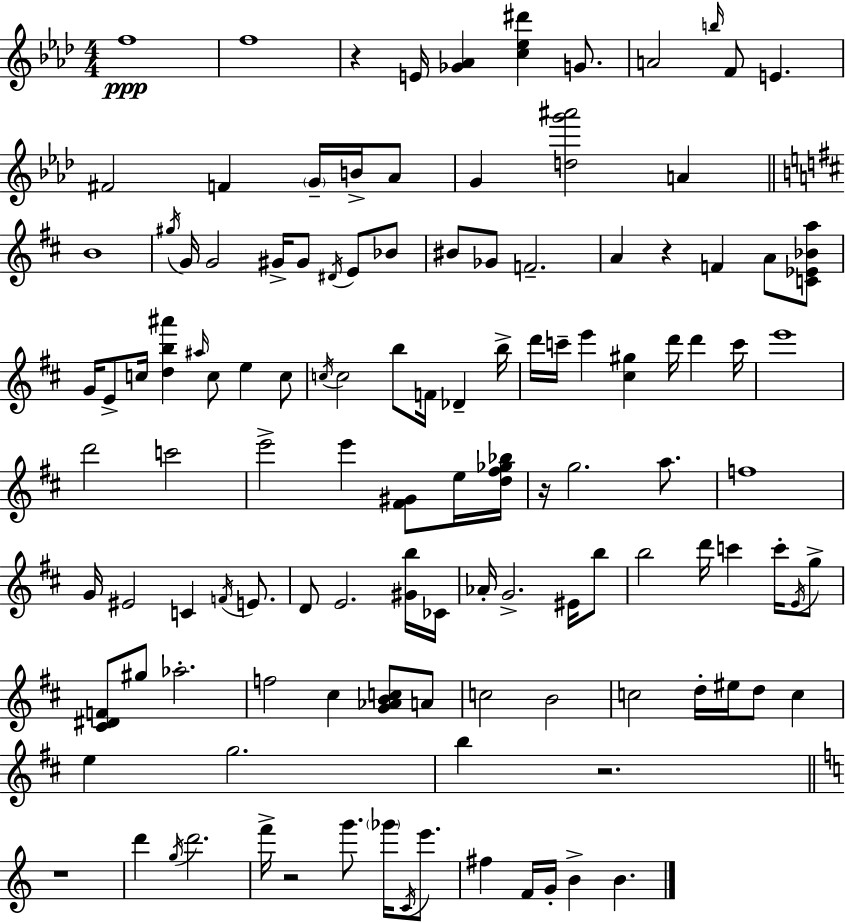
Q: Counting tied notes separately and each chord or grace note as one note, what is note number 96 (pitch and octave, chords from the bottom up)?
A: D5